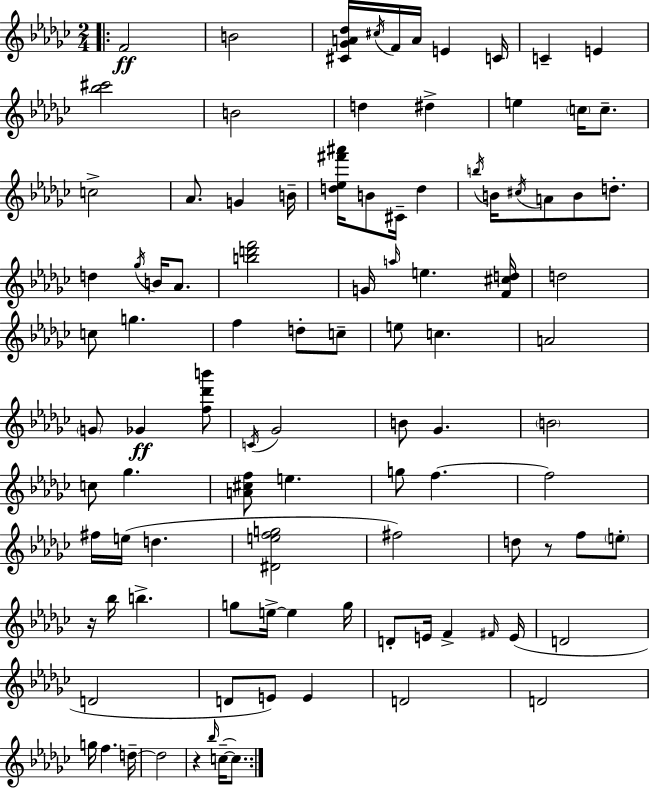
X:1
T:
M:2/4
L:1/8
K:Ebm
|: !ff!F4 | =B4 | [^CG=Ad]/2 {/^c/2} F/2 =A/2 =E2 =C/2 | !tenuto!=C2 =E2 |
[b^c']4 | =B4 | =d2 !accent!^d2 | =e2 =c/2 !tenuto!=c3/2 |
!accent!=c4 | A3/2 =G2 !tenuto!=B/2 | [=de^f'^a']/2 =B !tenuto!^C/2 =d2 | {/=b/2} =B/2 {/^c/2} =A =B .=d3/2 |
=d2 {/g/2} =B/2 A3/2 | [=b=d'f']4 | =G/2 {=a/2} =e3 [F^c=d]/2 | =d4 |
=c =g3 | f2 .=d !tenuto!=c | =e =c3 | =A4 |
=G !ff!_G2 [fd'=b'] | {/=C/2} G4 | =B G3 | =B4 |
=c g3 | [=A^cf] =e3 | =g f3- | f4 |
^f/2 (=e/2 =d3 | [^D=ef=g]4 | ^f4) | =d z f .=e |
z/2 b/2 !accent!=b3 | =g !accent!=e/2- =e2 =g/2 | .=D =E/2 !accent!F2 {^F/2} (=E/2 | =D4 |
=D4 | =D =E) =E2 | =D4 | =D4 |
=g/2 f3 !tenuto!=d/2- | =d4 | z2 {b/2} (!tenuto!=c/2- =c3/2) :|